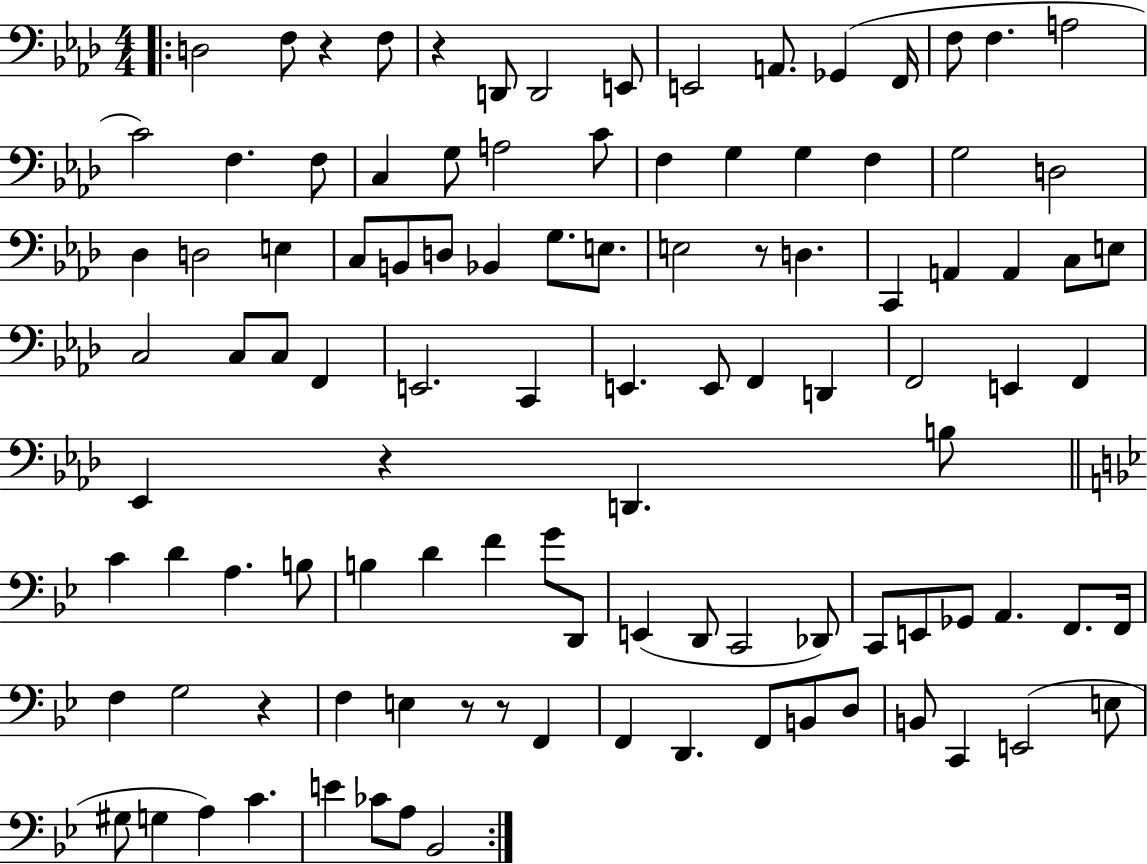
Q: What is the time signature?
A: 4/4